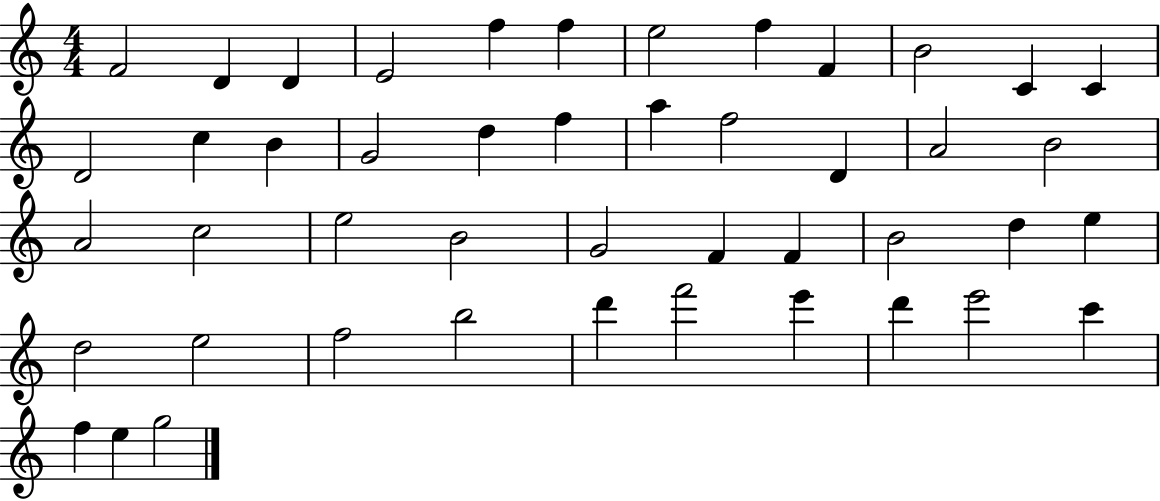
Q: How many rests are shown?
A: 0